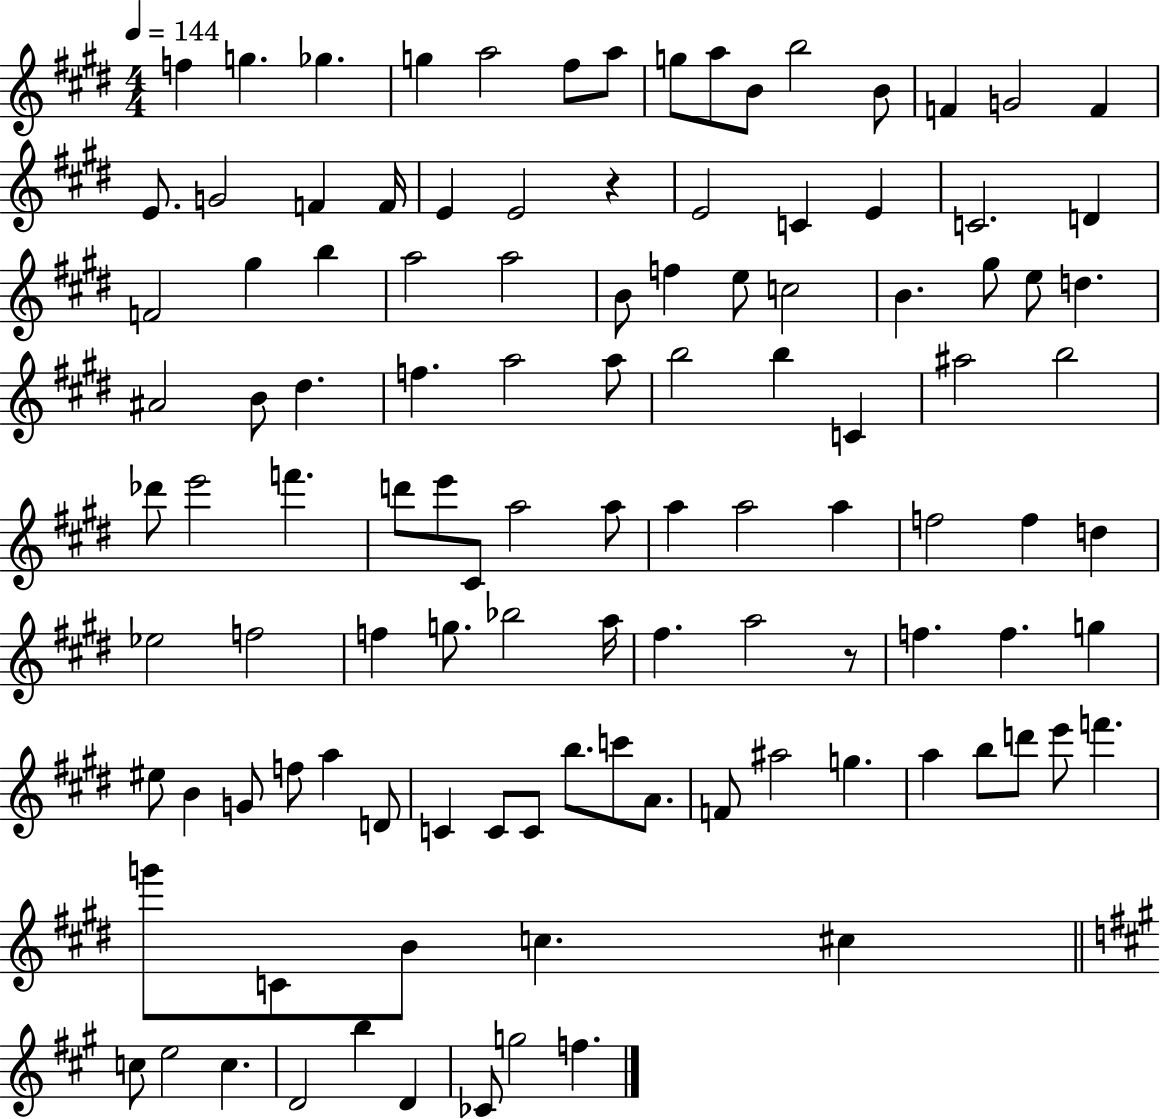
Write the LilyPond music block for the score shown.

{
  \clef treble
  \numericTimeSignature
  \time 4/4
  \key e \major
  \tempo 4 = 144
  f''4 g''4. ges''4. | g''4 a''2 fis''8 a''8 | g''8 a''8 b'8 b''2 b'8 | f'4 g'2 f'4 | \break e'8. g'2 f'4 f'16 | e'4 e'2 r4 | e'2 c'4 e'4 | c'2. d'4 | \break f'2 gis''4 b''4 | a''2 a''2 | b'8 f''4 e''8 c''2 | b'4. gis''8 e''8 d''4. | \break ais'2 b'8 dis''4. | f''4. a''2 a''8 | b''2 b''4 c'4 | ais''2 b''2 | \break des'''8 e'''2 f'''4. | d'''8 e'''8 cis'8 a''2 a''8 | a''4 a''2 a''4 | f''2 f''4 d''4 | \break ees''2 f''2 | f''4 g''8. bes''2 a''16 | fis''4. a''2 r8 | f''4. f''4. g''4 | \break eis''8 b'4 g'8 f''8 a''4 d'8 | c'4 c'8 c'8 b''8. c'''8 a'8. | f'8 ais''2 g''4. | a''4 b''8 d'''8 e'''8 f'''4. | \break g'''8 c'8 b'8 c''4. cis''4 | \bar "||" \break \key a \major c''8 e''2 c''4. | d'2 b''4 d'4 | ces'8 g''2 f''4. | \bar "|."
}